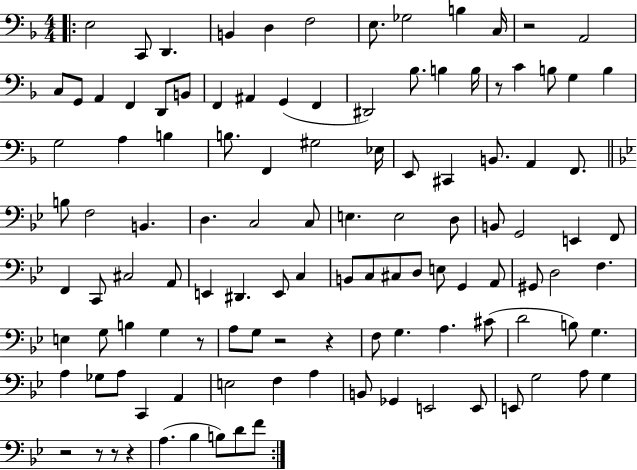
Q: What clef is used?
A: bass